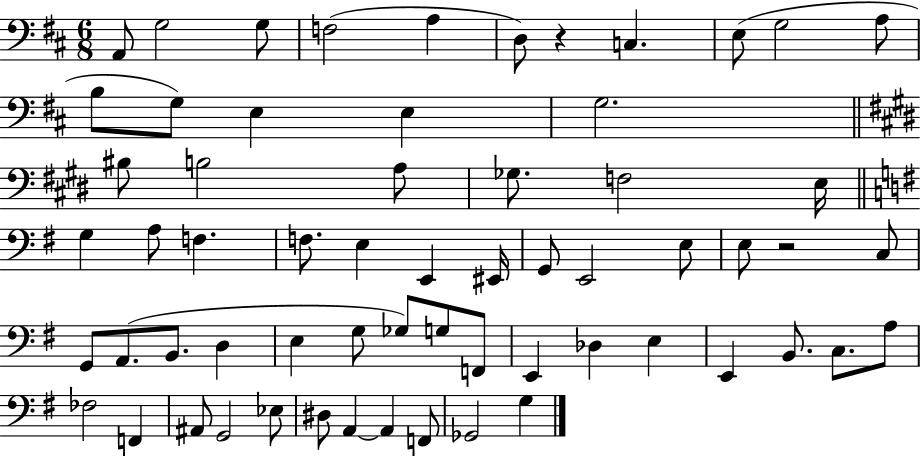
{
  \clef bass
  \numericTimeSignature
  \time 6/8
  \key d \major
  a,8 g2 g8 | f2( a4 | d8) r4 c4. | e8( g2 a8 | \break b8 g8) e4 e4 | g2. | \bar "||" \break \key e \major bis8 b2 a8 | ges8. f2 e16 | \bar "||" \break \key g \major g4 a8 f4. | f8. e4 e,4 eis,16 | g,8 e,2 e8 | e8 r2 c8 | \break g,8 a,8.( b,8. d4 | e4 g8 ges8) g8 f,8 | e,4 des4 e4 | e,4 b,8. c8. a8 | \break fes2 f,4 | ais,8 g,2 ees8 | dis8 a,4~ a,4 f,8 | ges,2 g4 | \break \bar "|."
}